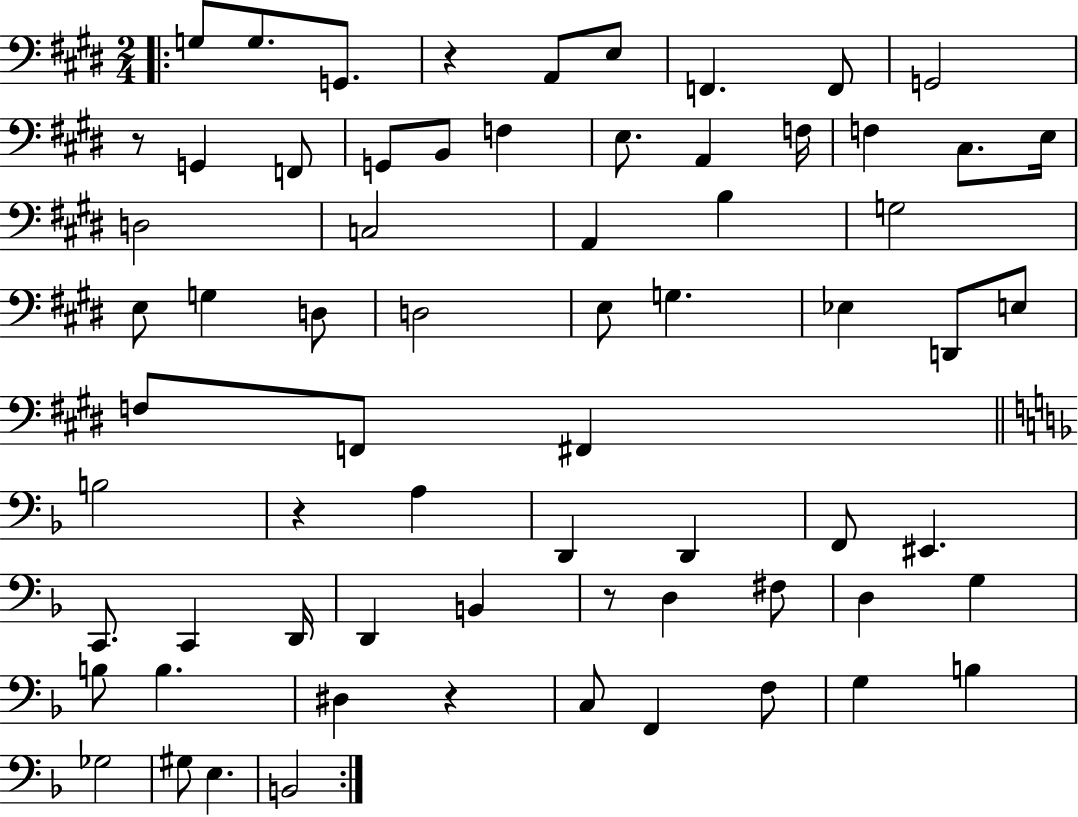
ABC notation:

X:1
T:
M:2/4
L:1/8
K:E clef=bass
|: =G, =G,3/2 =G,,3/2 | z2 A,, E, | =F,,3 =F,, | =G,,4 |
z =G,,2 =F,, | =G,, B,, =F,2 | E,3/2 A,,2 =F,/2 | =F,2 C,3/2 E,/2 |
=D,4 | =C,4 | A,,2 B,2 | =G,4 |
E, =G,2 =D, | =D,4 | E, =G,3 | _E,2 =D,, =E, |
=F, =F,, ^F,,2 ||
K:F clef=bass
=B,4 | z2 A,2 | D,,2 D,,2 | F,, ^E,,3 |
C,,3/2 C,,2 D,,/2 | D,,2 =B,,2 | z D,2 ^F, | D,2 G,2 |
=B, =B,3 | ^D,2 z2 | C, F,,2 F, | G,2 =B,2 |
_G,4 | ^G, E,3 | =B,,4 :|